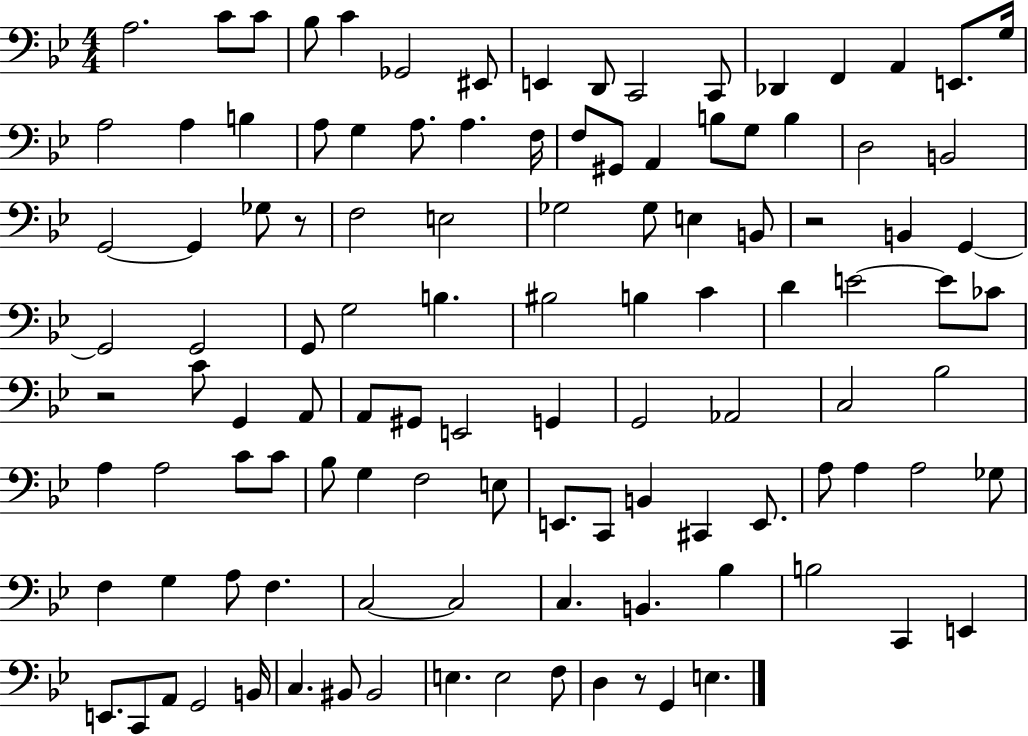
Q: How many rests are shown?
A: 4